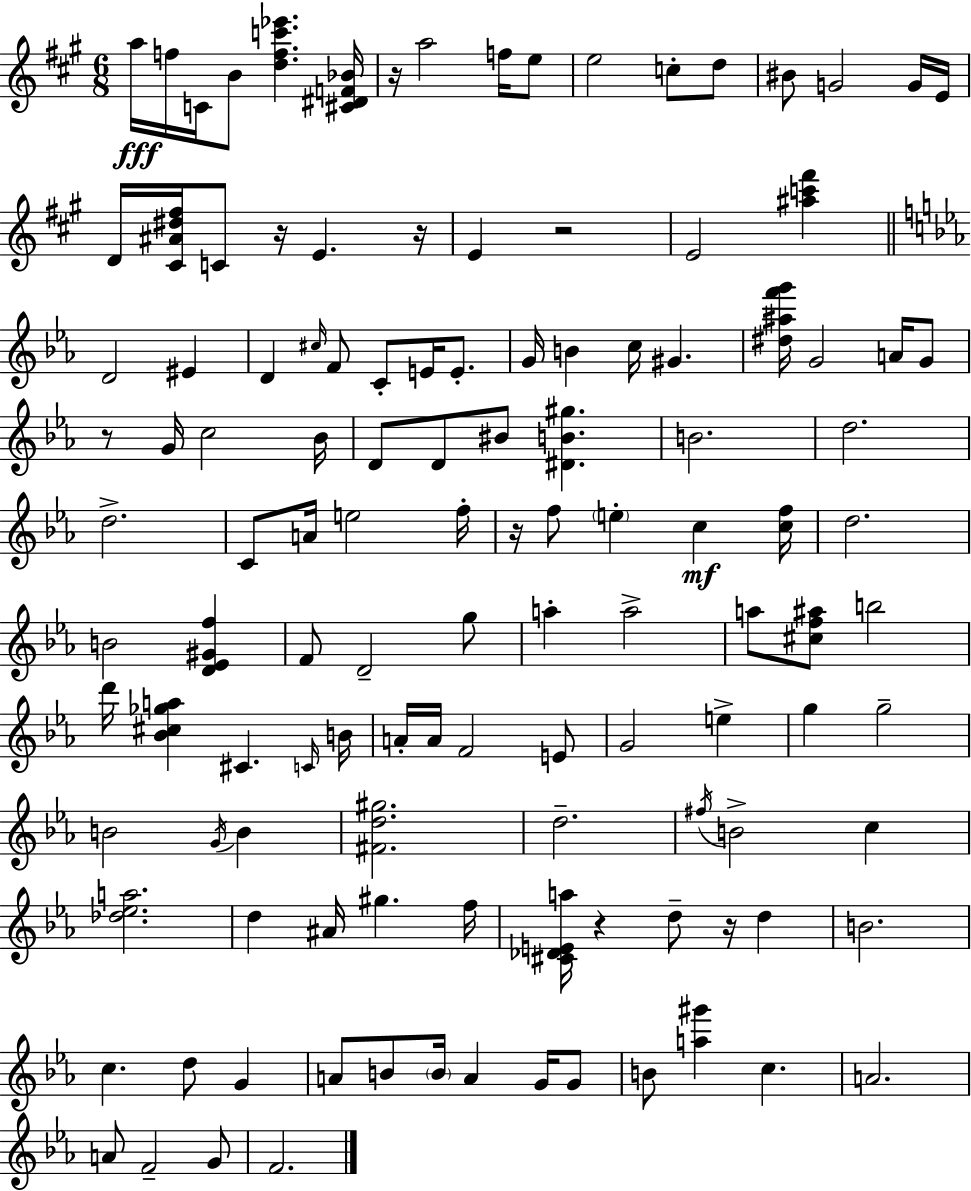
A5/s F5/s C4/s B4/e [D5,F5,C6,Eb6]/q. [C#4,D#4,F4,Bb4]/s R/s A5/h F5/s E5/e E5/h C5/e D5/e B#4/e G4/h G4/s E4/s D4/s [C#4,A#4,D#5,F#5]/s C4/e R/s E4/q. R/s E4/q R/h E4/h [A#5,C6,F#6]/q D4/h E#4/q D4/q {C#5/s} F4/e C4/e E4/s E4/e. G4/s B4/q C5/s G#4/q. [D#5,A#5,F6,G6]/s G4/h A4/s G4/e R/e G4/s C5/h Bb4/s D4/e D4/e B#4/e [D#4,B4,G#5]/q. B4/h. D5/h. D5/h. C4/e A4/s E5/h F5/s R/s F5/e E5/q C5/q [C5,F5]/s D5/h. B4/h [D4,Eb4,G#4,F5]/q F4/e D4/h G5/e A5/q A5/h A5/e [C#5,F5,A#5]/e B5/h D6/s [Bb4,C#5,Gb5,A5]/q C#4/q. {C4/s} B4/s A4/s A4/s F4/h E4/e G4/h E5/q G5/q G5/h B4/h {G4/s} B4/q [F#4,D5,G#5]/h. D5/h. {F#5/s} B4/h C5/q [Db5,Eb5,A5]/h. D5/q A#4/s G#5/q. F5/s [C#4,Db4,E4,A5]/s R/q D5/e R/s D5/q B4/h. C5/q. D5/e G4/q A4/e B4/e B4/s A4/q G4/s G4/e B4/e [A5,G#6]/q C5/q. A4/h. A4/e F4/h G4/e F4/h.